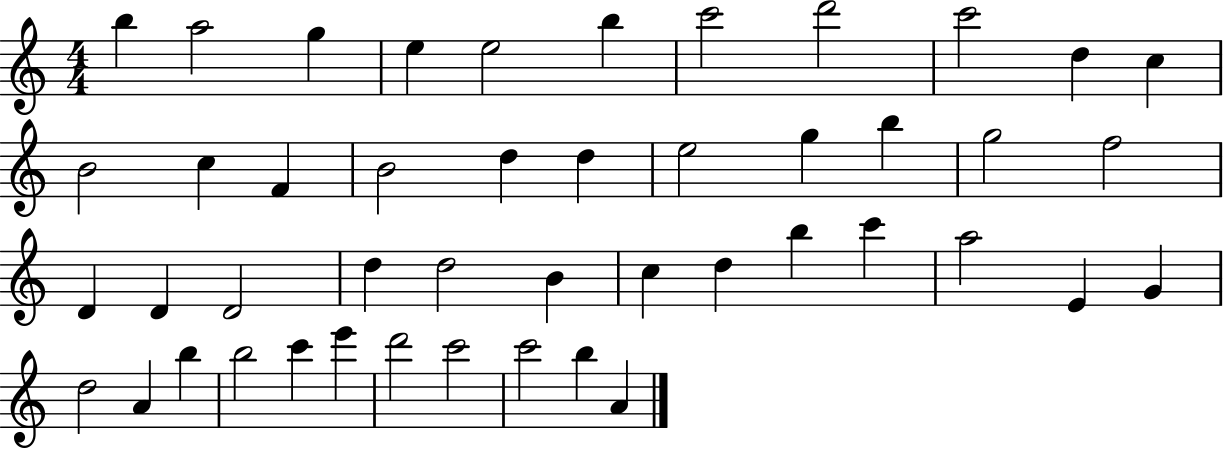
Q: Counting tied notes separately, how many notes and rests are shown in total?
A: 46